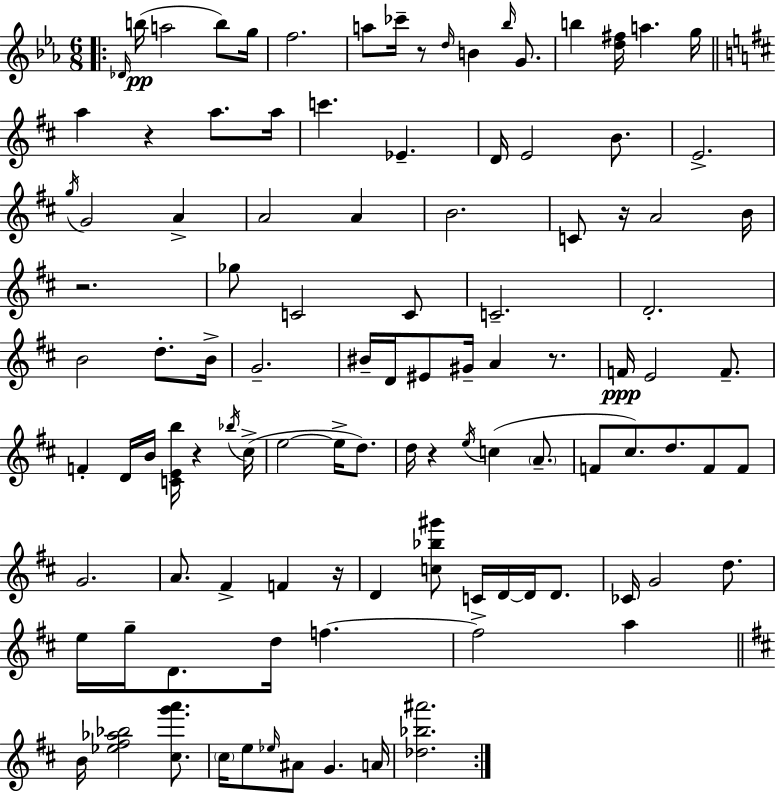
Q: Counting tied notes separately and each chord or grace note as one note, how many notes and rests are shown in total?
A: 107